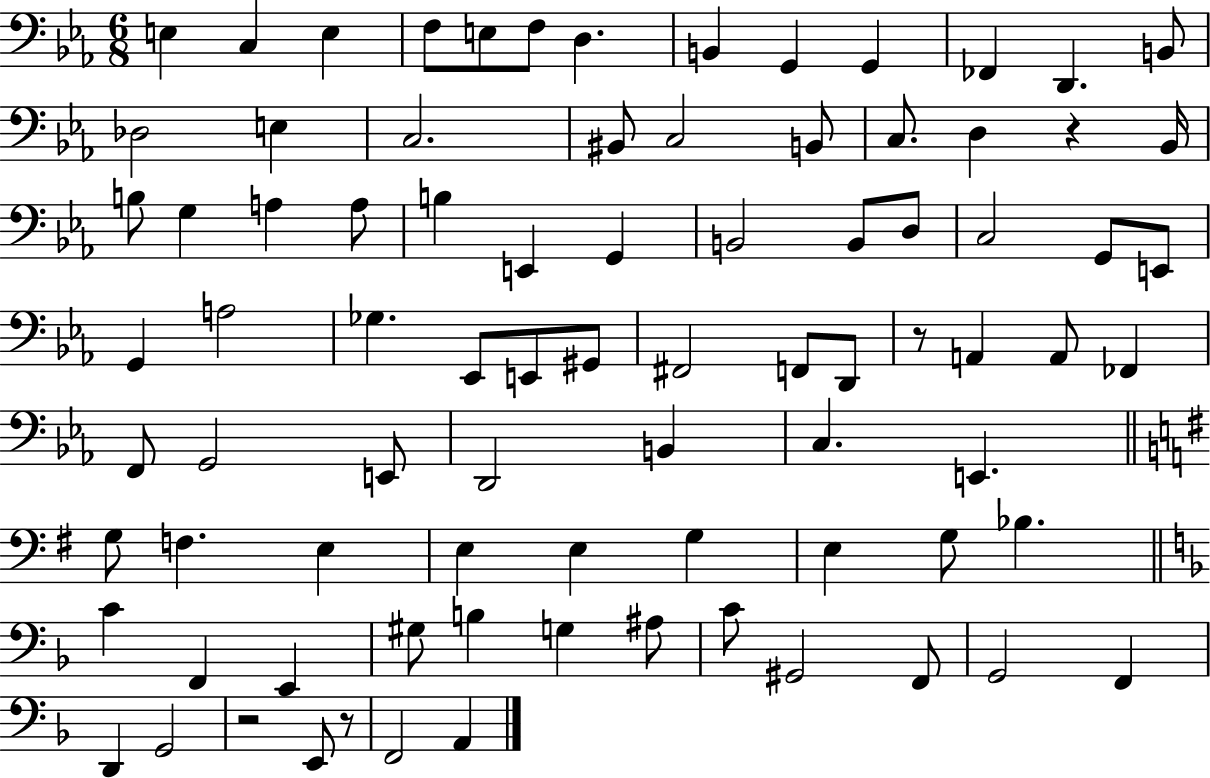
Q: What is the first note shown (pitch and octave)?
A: E3